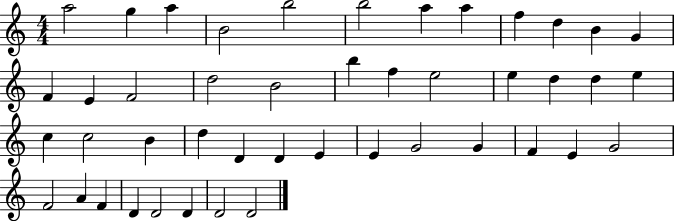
A5/h G5/q A5/q B4/h B5/h B5/h A5/q A5/q F5/q D5/q B4/q G4/q F4/q E4/q F4/h D5/h B4/h B5/q F5/q E5/h E5/q D5/q D5/q E5/q C5/q C5/h B4/q D5/q D4/q D4/q E4/q E4/q G4/h G4/q F4/q E4/q G4/h F4/h A4/q F4/q D4/q D4/h D4/q D4/h D4/h